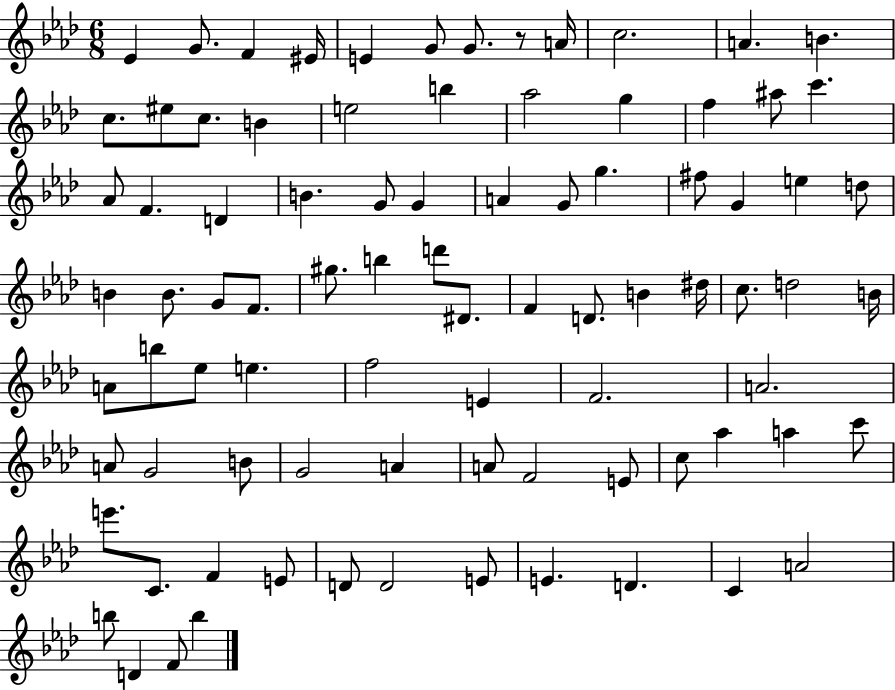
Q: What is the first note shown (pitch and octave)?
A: Eb4